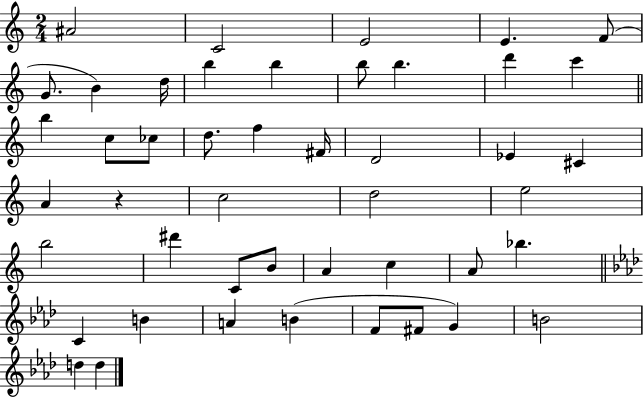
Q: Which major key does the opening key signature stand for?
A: C major